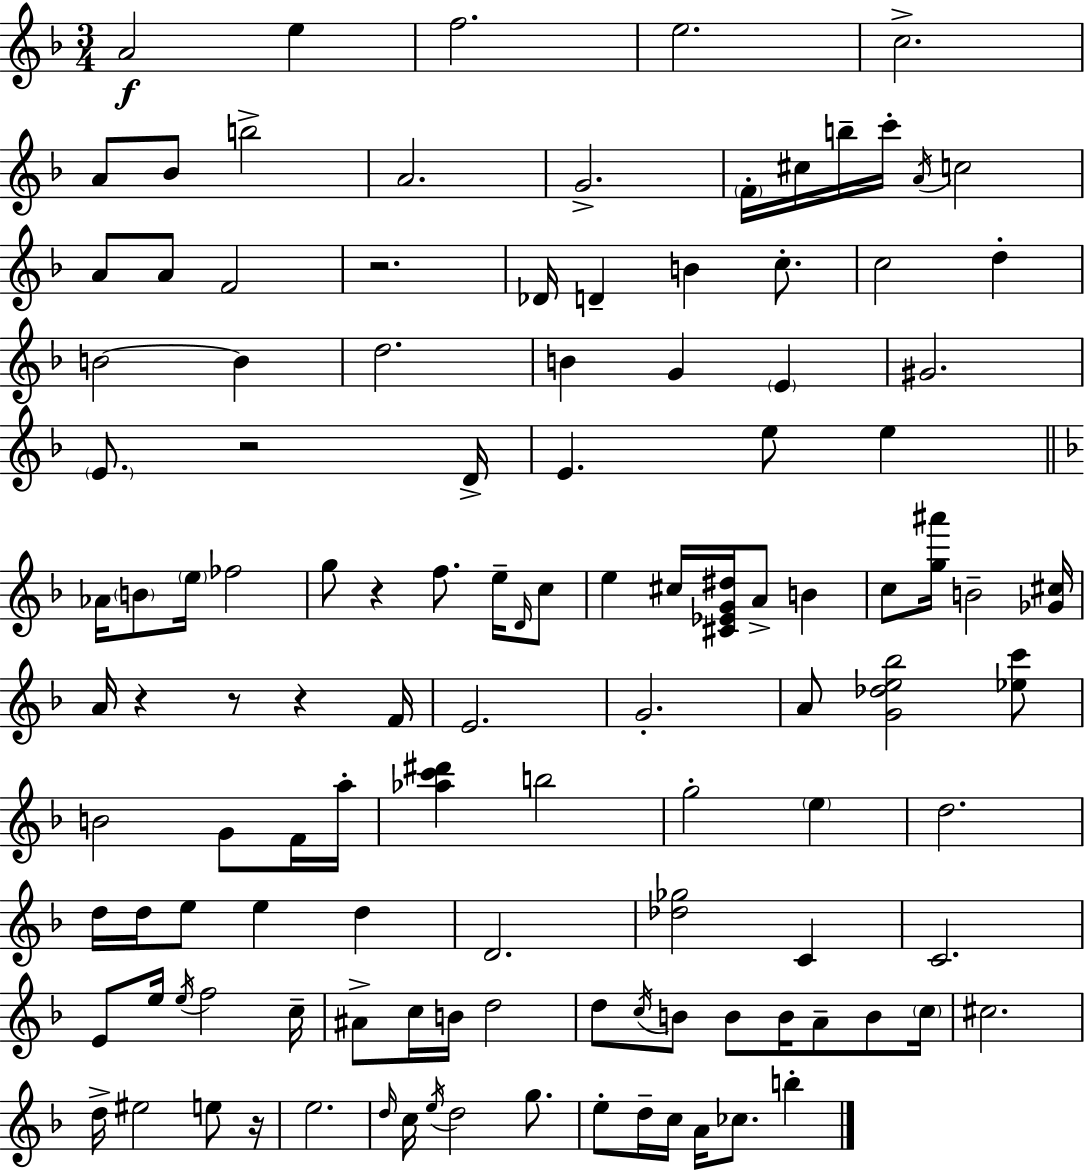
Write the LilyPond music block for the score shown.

{
  \clef treble
  \numericTimeSignature
  \time 3/4
  \key d \minor
  a'2\f e''4 | f''2. | e''2. | c''2.-> | \break a'8 bes'8 b''2-> | a'2. | g'2.-> | \parenthesize f'16-. cis''16 b''16-- c'''16-. \acciaccatura { a'16 } c''2 | \break a'8 a'8 f'2 | r2. | des'16 d'4-- b'4 c''8.-. | c''2 d''4-. | \break b'2~ b'4 | d''2. | b'4 g'4 \parenthesize e'4 | gis'2. | \break \parenthesize e'8. r2 d'16-> | e'4. e''8 e''4 | \bar "||" \break \key d \minor aes'16 \parenthesize b'8 \parenthesize e''16 fes''2 | g''8 r4 f''8. e''16-- \grace { d'16 } c''8 | e''4 cis''16 <cis' ees' g' dis''>16 a'8-> b'4 | c''8 <g'' ais'''>16 b'2-- <ges' cis''>16 | \break a'16 r4 r8 r4 f'16 | e'2. | g'2.-. | a'8 <g' des'' e'' bes''>2 <ees'' c'''>8 | \break b'2 g'8 f'16 a''16-. | <aes'' c''' dis'''>4 b''2 | g''2-. \parenthesize e''4 | d''2. | \break d''16 d''16 e''8 e''4 d''4 | d'2. | <des'' ges''>2 c'4 | c'2. | \break e'8 e''16 \acciaccatura { e''16 } f''2 c''16-- | ais'8-> c''16 b'16 d''2 | d''8 \acciaccatura { c''16 } b'8 b'8 b'16 a'8-- b'8 \parenthesize c''16 | cis''2. | \break d''16-> eis''2 e''8 r16 | e''2. | \grace { d''16 } c''16 \acciaccatura { e''16 } d''2 g''8. | e''8-. d''16-- c''16 a'16 ces''8. b''4-. | \break \bar "|."
}